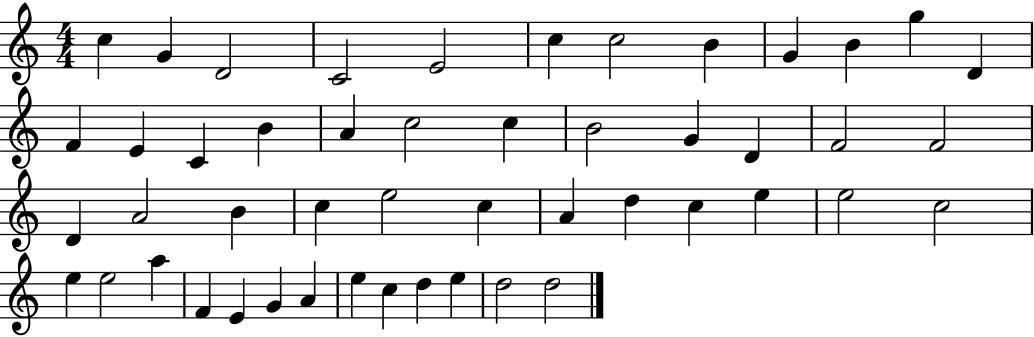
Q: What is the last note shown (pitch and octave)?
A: D5